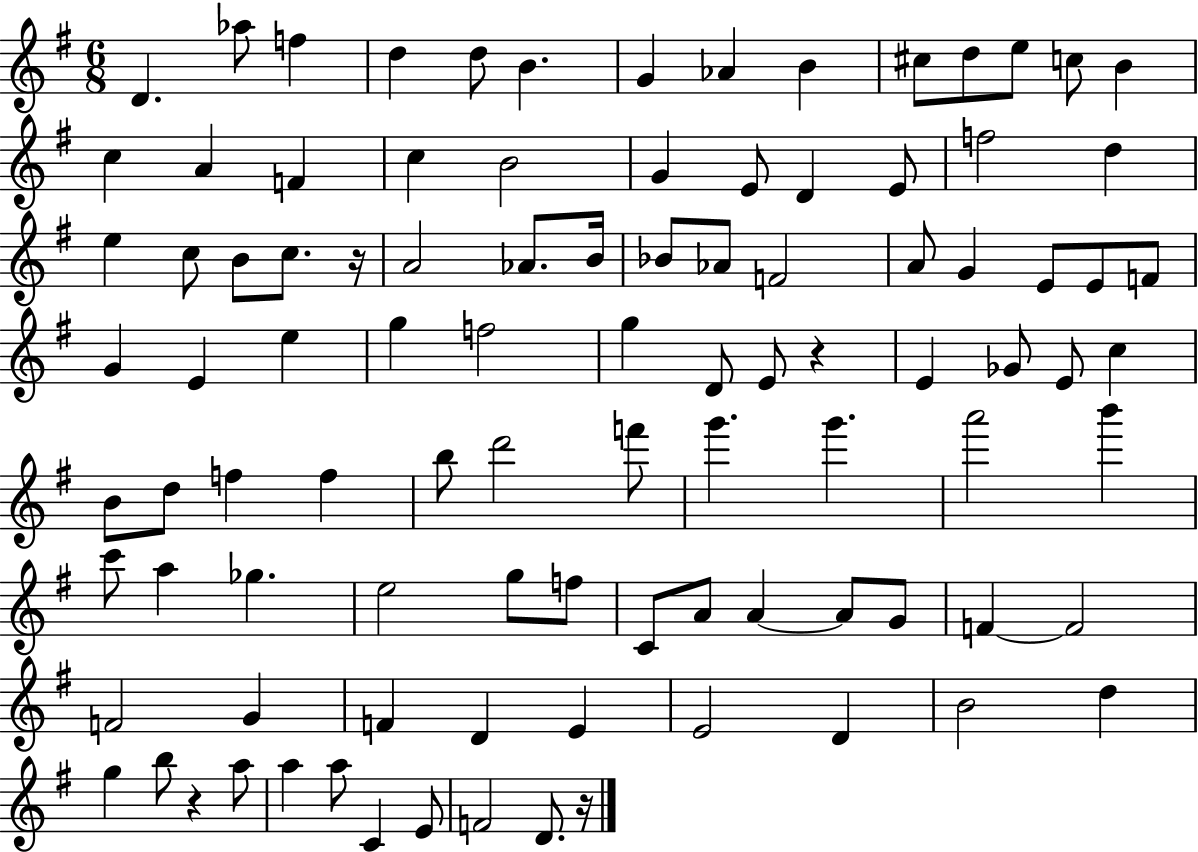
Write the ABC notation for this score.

X:1
T:
M:6/8
L:1/8
K:G
D3 _a =f2 | d2 d B3 | G2 _A2 B2 | ^c d e =c B2 |
c2 A2 =F2 | c2 B4 | G2 E D2 E | =f4 d2 |
e2 c B c3/2 z/2 | A4 _A3/2 B/2 | _B _A =F4 | A G2 E E =F |
G2 E2 e2 | g2 =f4 | g2 D E z2 | E2 _G E c2 |
B d =f2 =f2 | b d'4 =f' | g'3 g'3 | a'4 b'2 |
c' a2 _g3 | e4 g =f | C A A2- A G | =F2- =F4 |
=F4 G2 | =F2 D2 E2 | E4 D2 | B4 d2 |
g2 b z2 a | a2 a C2 E | =F4 D3/2 z/2 |]